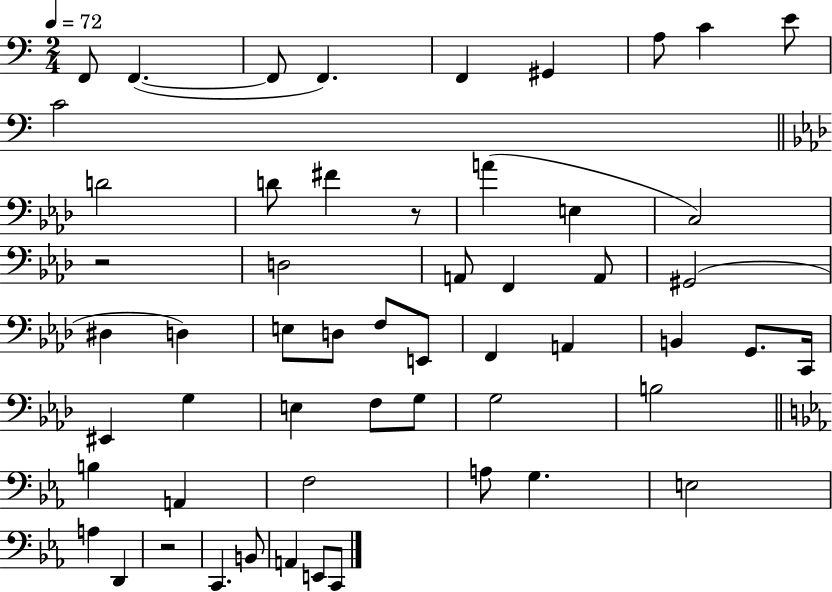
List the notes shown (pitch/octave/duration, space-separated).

F2/e F2/q. F2/e F2/q. F2/q G#2/q A3/e C4/q E4/e C4/h D4/h D4/e F#4/q R/e A4/q E3/q C3/h R/h D3/h A2/e F2/q A2/e G#2/h D#3/q D3/q E3/e D3/e F3/e E2/e F2/q A2/q B2/q G2/e. C2/s E#2/q G3/q E3/q F3/e G3/e G3/h B3/h B3/q A2/q F3/h A3/e G3/q. E3/h A3/q D2/q R/h C2/q. B2/e A2/q E2/e C2/e